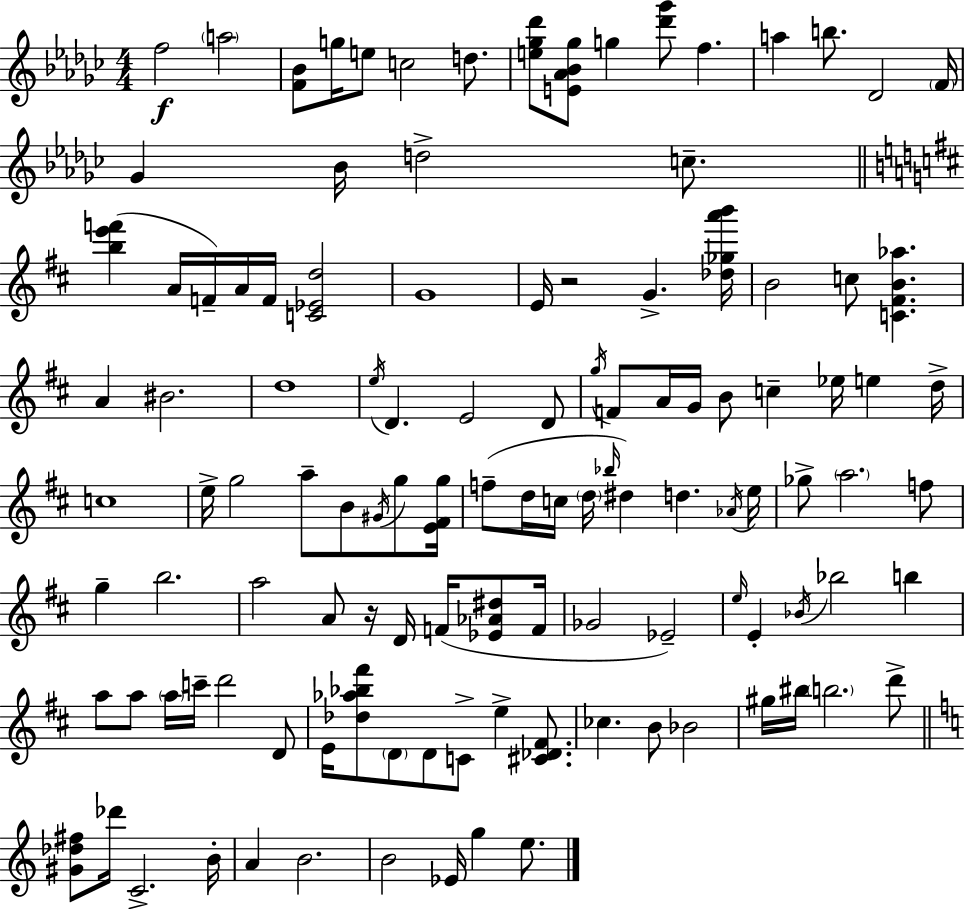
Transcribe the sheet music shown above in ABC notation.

X:1
T:
M:4/4
L:1/8
K:Ebm
!f!f4 =a4 | [FB] =g/2 =e =c4 =d3/2 | [=egd'] [=EABg] =g2 [d'_g'] f3 | =a2 =b3/2 D4 F/2 |
G2 B/2 !accent!=d4 !tenuto!=c3/2 ||
K:D
([be'=f']2 A/2 !tenuto!=F/2) A/2 =F/2 [=C_Ed]4 | G8 | E/2 z4 !accent!G3 [_d_ga'b']/2 | B4 =c [=CFB_a]3 |
A2 ^B6 | d8 | {/e/2} D3 E4 D | {/g/2} =F A/2 G/2 B !tenuto!=c2 _e/2 =e2 !accent!d/2 |
=c8 | !accent!e/2 g4 !tenuto!a B {/^G/2} =g [EF=g]/2 | (!tenuto!=f d/2 =c/2 d/2 {_b/2} ^d2) =d3 {/_A/2} e/2 | !accent!_g a6 =f |
!tenuto!g2 b6 | a4 A z/2 D/2 (=F/2 [_E_A^d] =F/2 | _G4 !tenuto!_E4) | {e/2} .E2 {/_B/2} _b4 =b2 |
a a a/2 !tenuto!=c'/2 d'4 D | E/2 [_d_a_bf'] =D =D !accent!=C !accent!e2 [^C_DF]3/2 | _c3 B _B4 | ^g/2 ^b/2 =b6 !accent!d' ||
K:Am
[^G_d^f] _d'/2 !accent!C6 .B/2 | A2 B6 | B4 _E/2 g2 =e3/2 |]